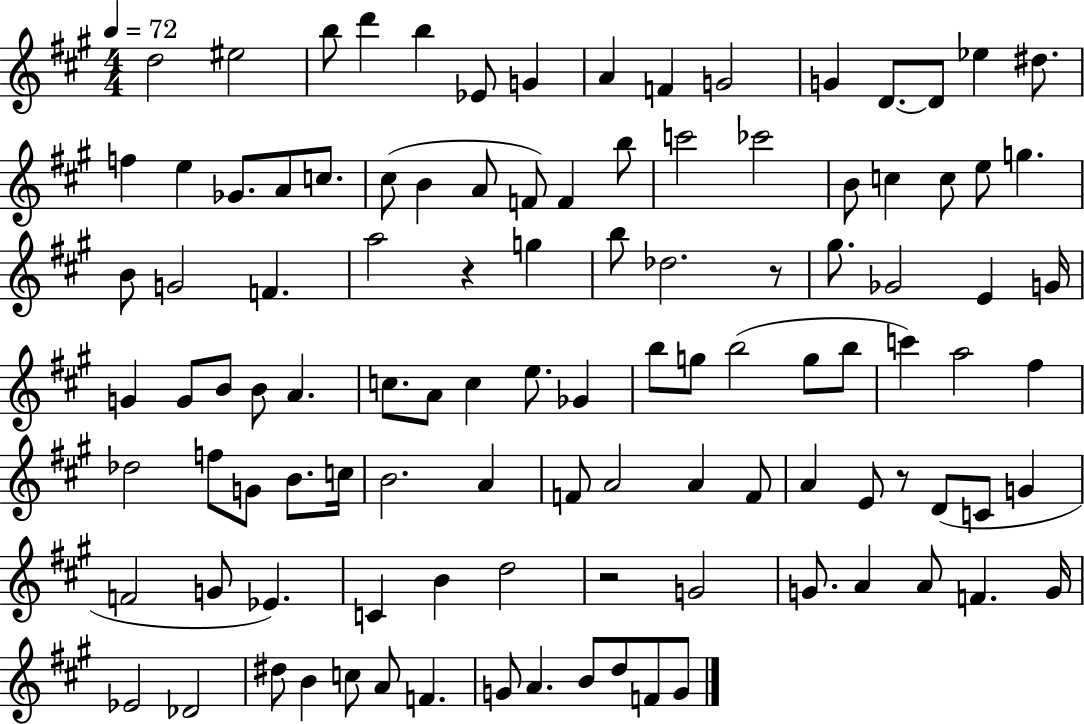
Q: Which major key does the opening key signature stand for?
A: A major